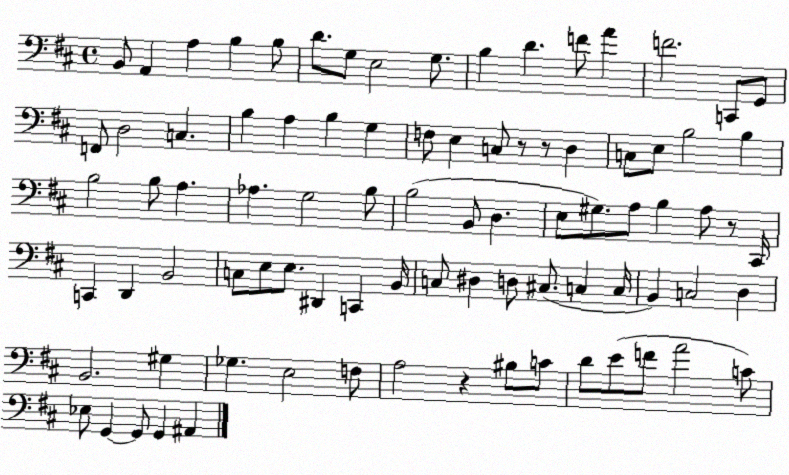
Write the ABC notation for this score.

X:1
T:
M:C
L:1/8
K:D clef=bass
B,, A,,2 A,2 B,2 B, | D3/2 G, E,4 G,3/2 | B,2 D3 =F A2 | =F6 =C,, G,, |
=F,, D,4 =C,3 | B,2 A,2 B,2 G,2 | =F, E,2 =C, z z D,2 | =C, E, B,4 B,2 |
B,4 B, A,3 | _A,3 G,4 B, | (B,4 B,, D,3 | E, ^G,3/2) A, B,2 A, z C,,/2 |
=C,,2 D,,2 B,,4 | =C, E, E,3/2 ^D,,2 =C,,2 B,,/2 | =C, ^D,2 =D, (^C,3/2 =C,2 =C,/2 | B,,2) =C,4 D,2 |
B,,6 ^G,2 | _G,3 E,4 =F, | A,4 z2 ^B, =C | D (E =F A4 =C) |
_E, G,,2- G,, G,,2 ^A,,2 |]